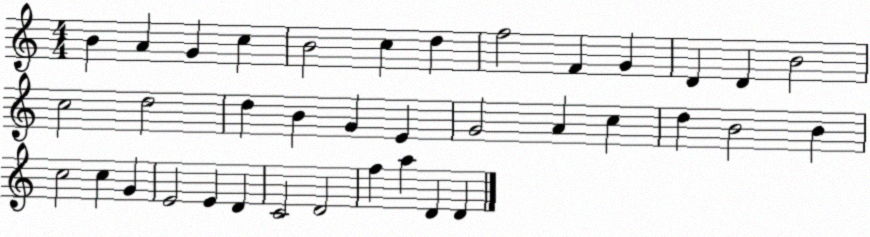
X:1
T:
M:4/4
L:1/8
K:C
B2 A2 G2 c2 | B4 c2 d2 | f4 F2 G2 | D2 D2 B4 |
c4 d4 | d2 B2 G2 E2 | G4 A2 c2 | d2 B4 B2 |
c4 c2 G2 | E4 E2 D2 | C4 D4 | f2 a2 D2 D2 |]